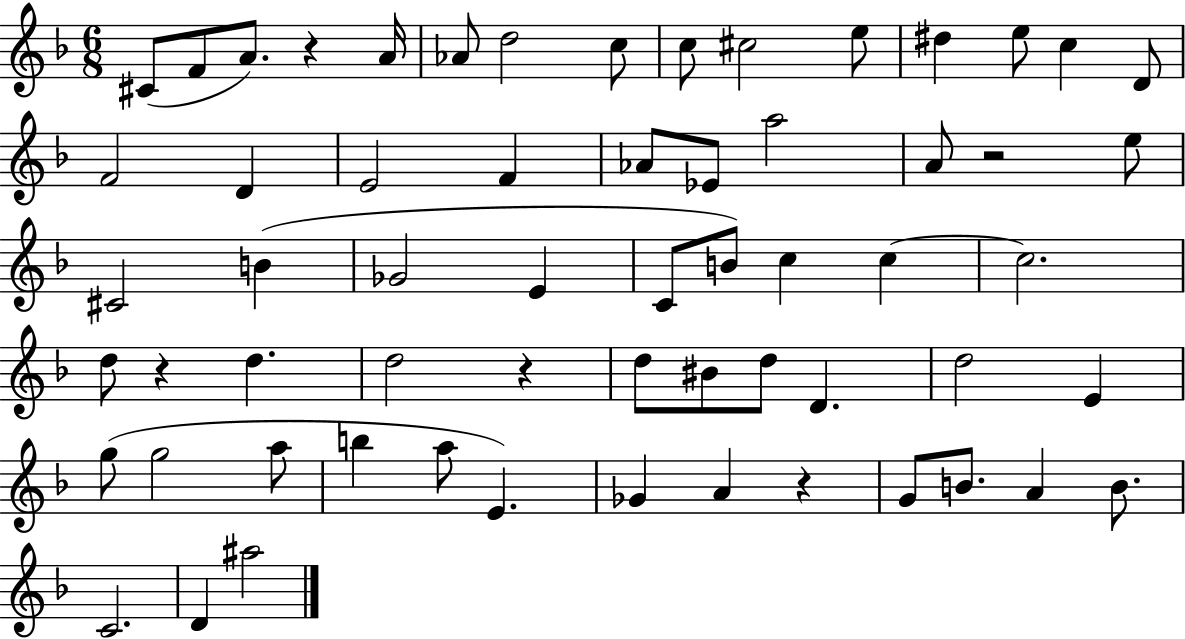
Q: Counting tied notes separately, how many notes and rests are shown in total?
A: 61